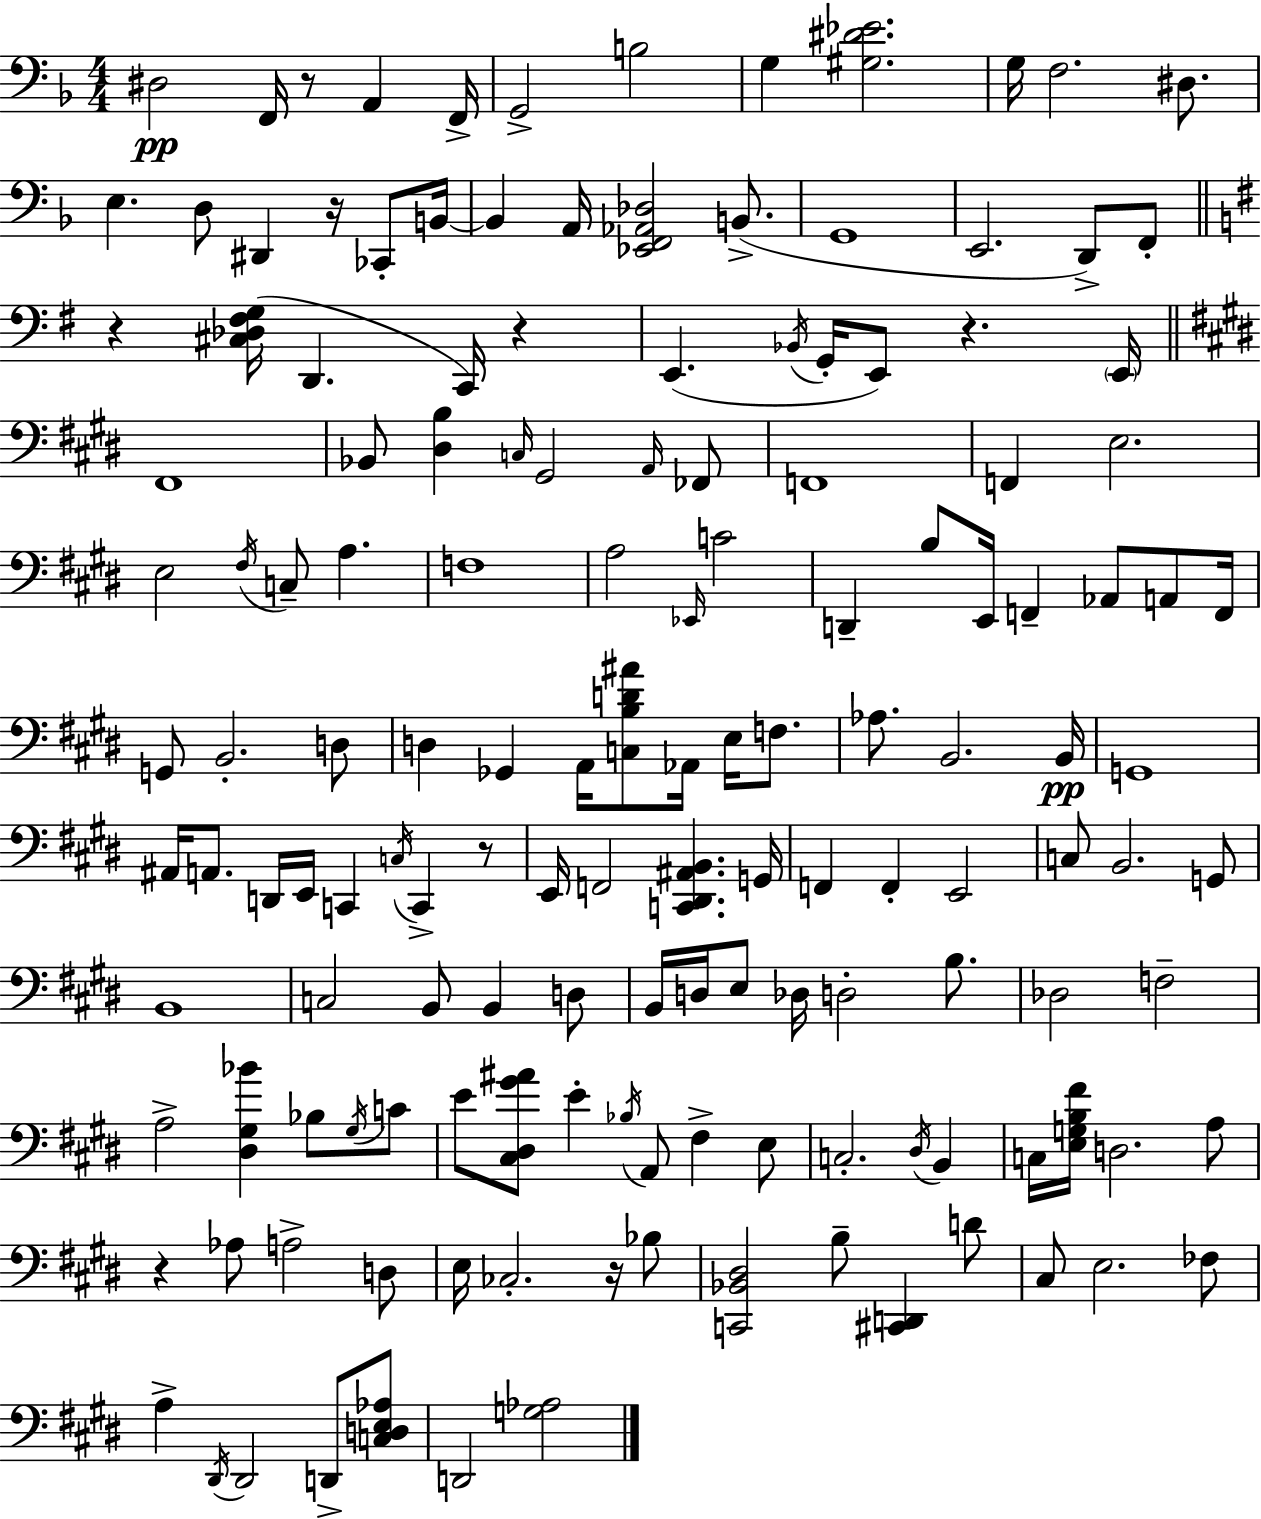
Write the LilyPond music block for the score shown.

{
  \clef bass
  \numericTimeSignature
  \time 4/4
  \key d \minor
  dis2\pp f,16 r8 a,4 f,16-> | g,2-> b2 | g4 <gis dis' ees'>2. | g16 f2. dis8. | \break e4. d8 dis,4 r16 ces,8-. b,16~ | b,4 a,16 <ees, f, aes, des>2 b,8.->( | g,1 | e,2. d,8->) f,8-. | \break \bar "||" \break \key g \major r4 <cis des fis g>16( d,4. c,16) r4 | e,4.( \acciaccatura { bes,16 } g,16-. e,8) r4. \parenthesize e,16 | \bar "||" \break \key e \major fis,1 | bes,8 <dis b>4 \grace { c16 } gis,2 \grace { a,16 } fes,8 | f,1 | f,4 e2. | \break e2 \acciaccatura { fis16 } c8-- a4. | f1 | a2 \grace { ees,16 } c'2 | d,4-- b8 e,16 f,4-- aes,8 a,8 f,16 | \break g,8 b,2.-. d8 | d4 ges,4 a,16 <c b d' ais'>8 aes,16 e16 f8. | aes8. b,2. b,16\pp | g,1 | \break ais,16 a,8. d,16 e,16 c,4 \acciaccatura { c16 } c,4-> r8 | e,16 f,2 <c, dis, ais, b,>4. g,16 | f,4 f,4-. e,2 | c8 b,2. g,8 | \break b,1 | c2 b,8 b,4 d8 | b,16 d16 e8 des16 d2-. b8. | des2 f2-- | \break a2-> <dis gis bes'>4 bes8 \acciaccatura { gis16 } c'8 | e'8 <cis dis gis' ais'>8 e'4-. \acciaccatura { bes16 } a,8 fis4-> e8 | c2.-. \acciaccatura { dis16 } b,4 | c16 <e g b fis'>16 d2. a8 | \break r4 aes8 a2-> d8 | e16 ces2.-. r16 bes8 | <c, bes, dis>2 b8-- <cis, d,>4 d'8 | cis8 e2. fes8 | \break a4-> \acciaccatura { dis,16 } dis,2 d,8-> <c d e aes>8 | d,2 <g aes>2 | \bar "|."
}